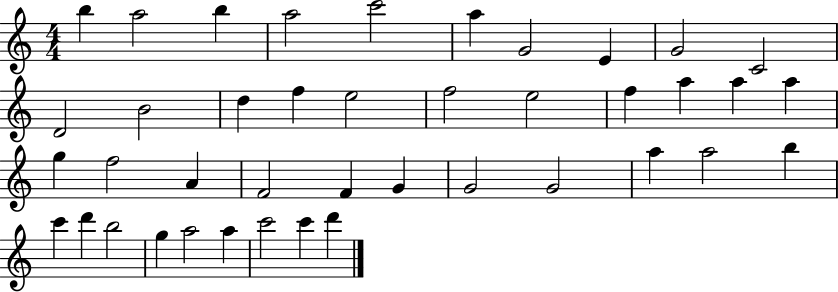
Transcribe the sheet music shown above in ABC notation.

X:1
T:
M:4/4
L:1/8
K:C
b2 a4 b2 | a4 c'4 | a2 G4 E2 | G4 C4 |
D4 B4 | d2 f2 e4 | f4 e4 | f2 a2 a2 a2 |
g2 f4 A2 | F4 F2 G2 | G4 G4 | a2 a4 b2 |
c'2 d'2 b4 | g2 a4 a2 | c'4 c'2 d'2 |]